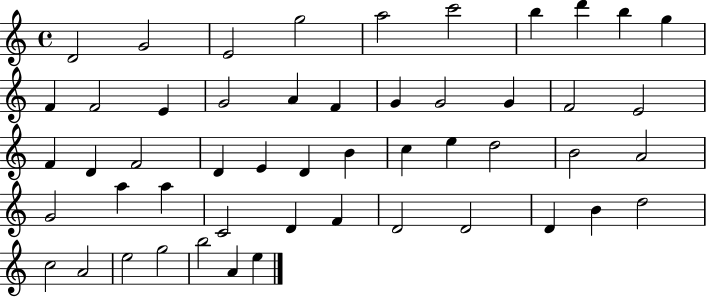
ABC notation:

X:1
T:
M:C
L:1/8
K:C
D4 G4 | E4 g4 | a4 c'4 | b2 d'2 b2 g2 |
F2 F4 E2 | G4 A2 F2 | G2 G4 G2 | F4 E4 |
F2 D2 F4 | D2 E2 D2 B2 | c2 e2 d4 | B4 A4 |
G4 a2 a2 | C4 D2 F2 | D4 D4 | D2 B2 d4 |
c4 A4 | e4 g4 | b4 A2 e2 |]